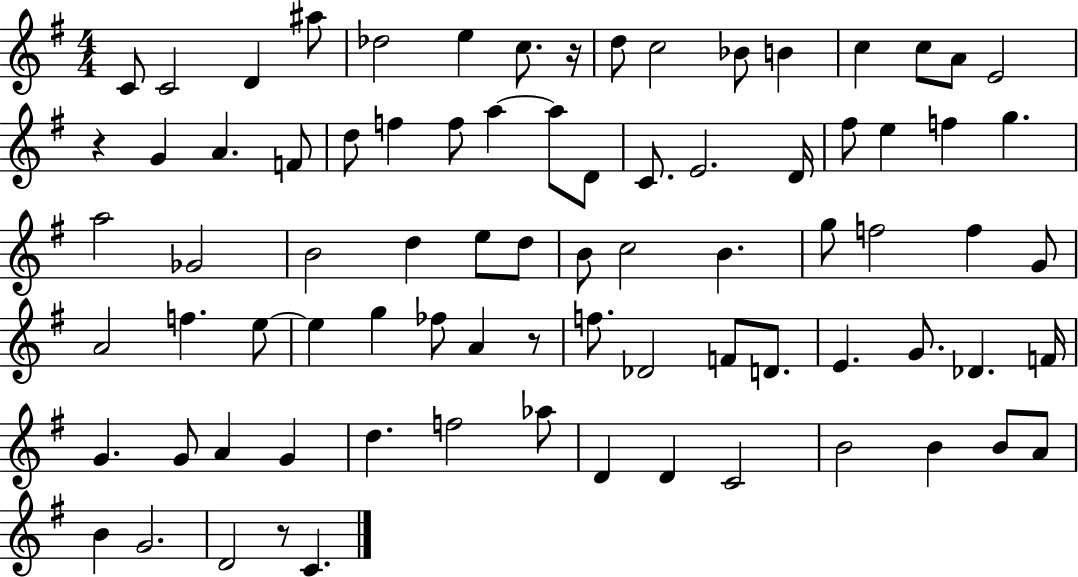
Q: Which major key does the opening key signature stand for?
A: G major